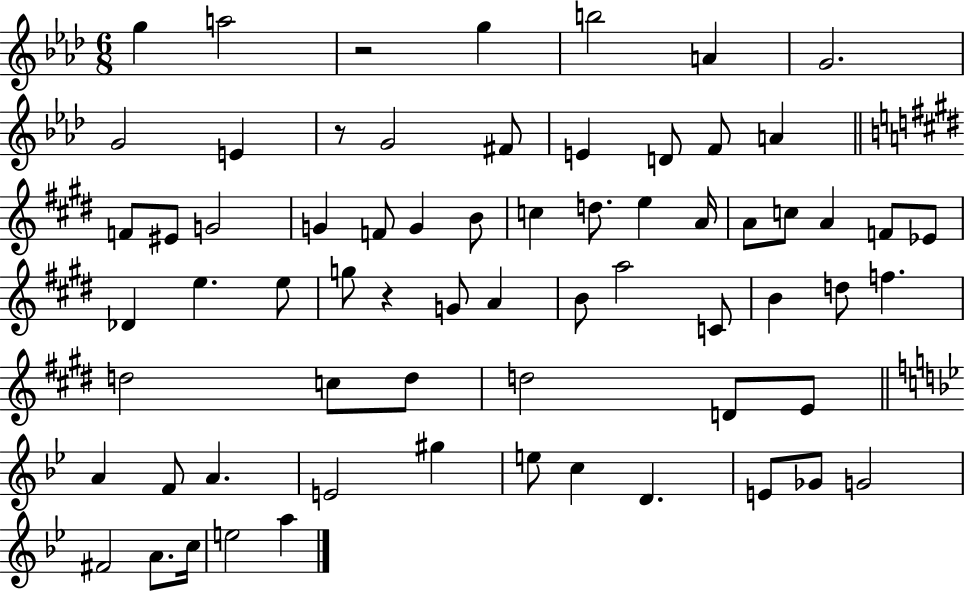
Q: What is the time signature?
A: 6/8